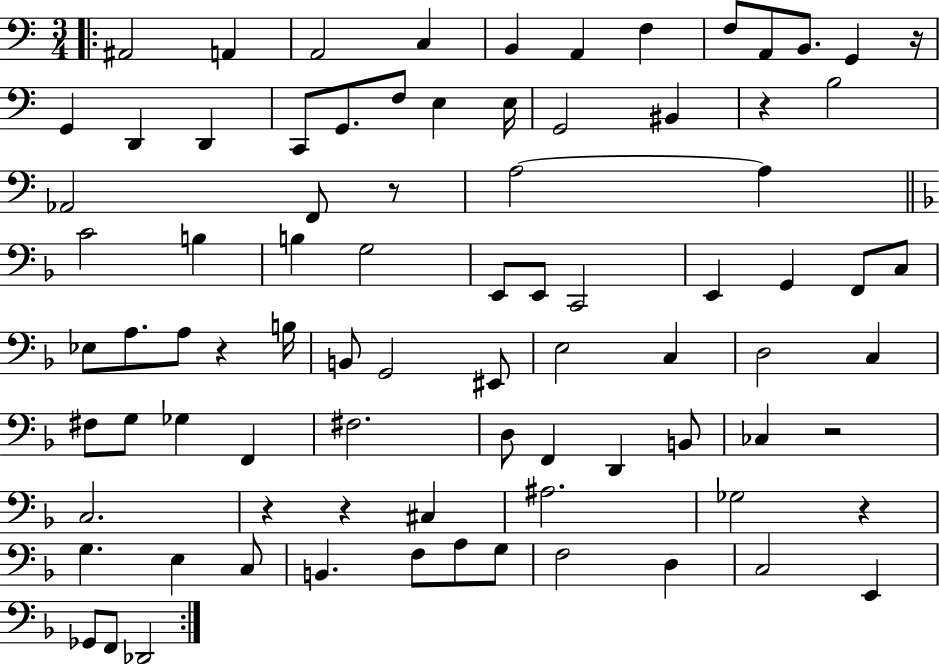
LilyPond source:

{
  \clef bass
  \numericTimeSignature
  \time 3/4
  \key c \major
  \repeat volta 2 { \bar ".|:" ais,2 a,4 | a,2 c4 | b,4 a,4 f4 | f8 a,8 b,8. g,4 r16 | \break g,4 d,4 d,4 | c,8 g,8. f8 e4 e16 | g,2 bis,4 | r4 b2 | \break aes,2 f,8 r8 | a2~ a4 | \bar "||" \break \key f \major c'2 b4 | b4 g2 | e,8 e,8 c,2 | e,4 g,4 f,8 c8 | \break ees8 a8. a8 r4 b16 | b,8 g,2 eis,8 | e2 c4 | d2 c4 | \break fis8 g8 ges4 f,4 | fis2. | d8 f,4 d,4 b,8 | ces4 r2 | \break c2. | r4 r4 cis4 | ais2. | ges2 r4 | \break g4. e4 c8 | b,4. f8 a8 g8 | f2 d4 | c2 e,4 | \break ges,8 f,8 des,2 | }
}